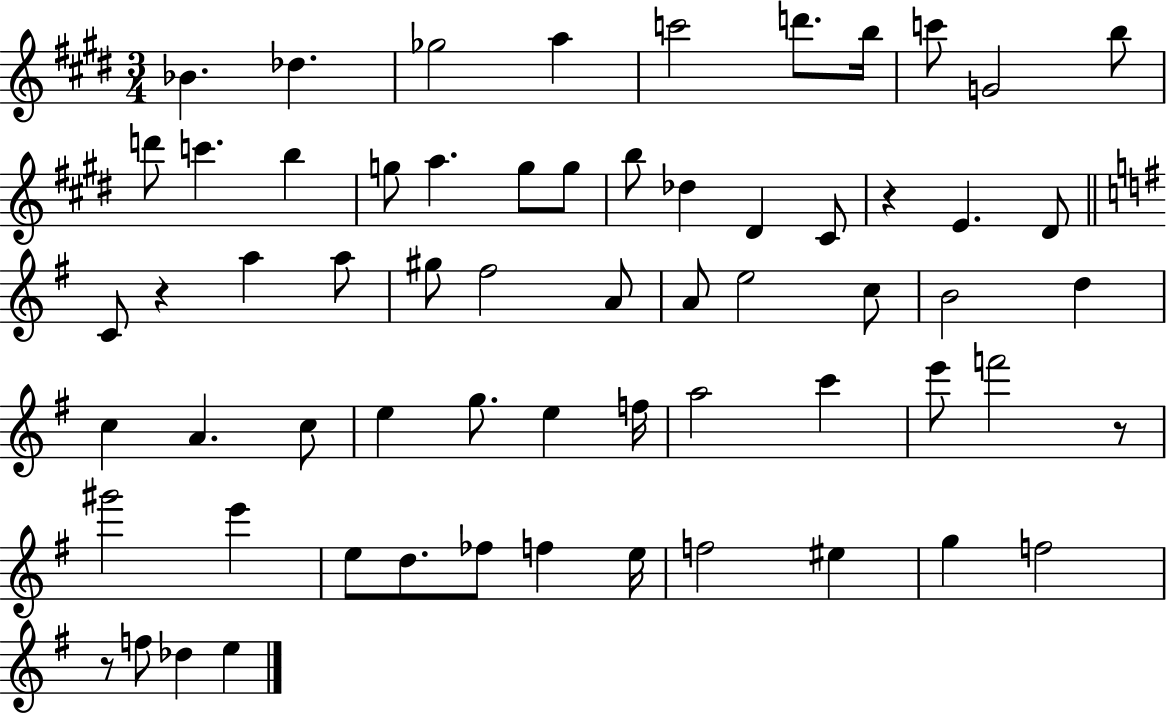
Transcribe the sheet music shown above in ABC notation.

X:1
T:
M:3/4
L:1/8
K:E
_B3 _d3 | _g4 a2 | =c'4 =d'3/2 b/2 | =c' =G4 b |
=d' =c'3 b2 | =g a3 =g =g | b _d2 ^D2 C | z2 E3 D ||
K:Em
C z2 a2 a | ^g f4 A | A e4 c | B4 d2 |
c2 A3 c | e2 g3/2 e2 =f/2 | a4 c'2 | e' =f'4 z |
^g'4 e'2 | e d3/2 _f =f2 e/2 | =f4 ^e2 | g2 =f4 |
z =f _d2 e2 |]